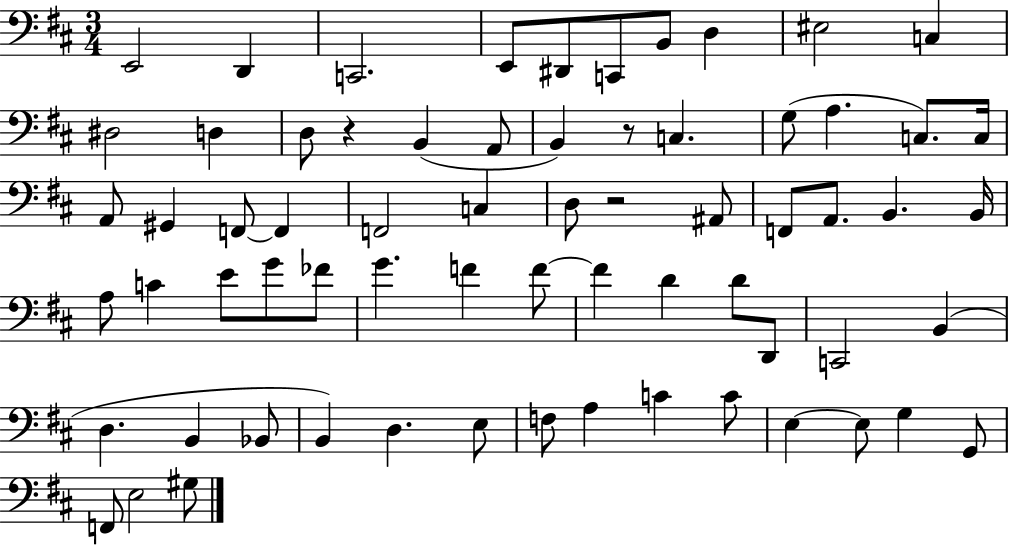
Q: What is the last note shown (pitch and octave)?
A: G#3